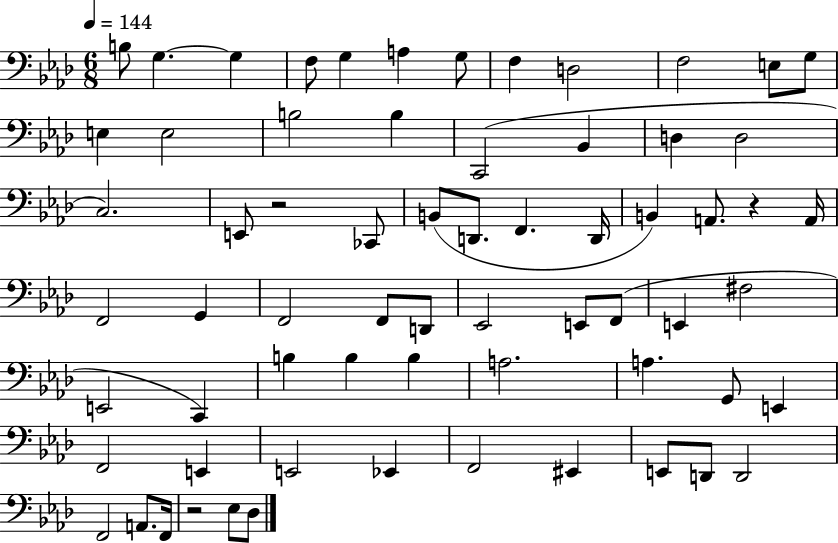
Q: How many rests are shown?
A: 3